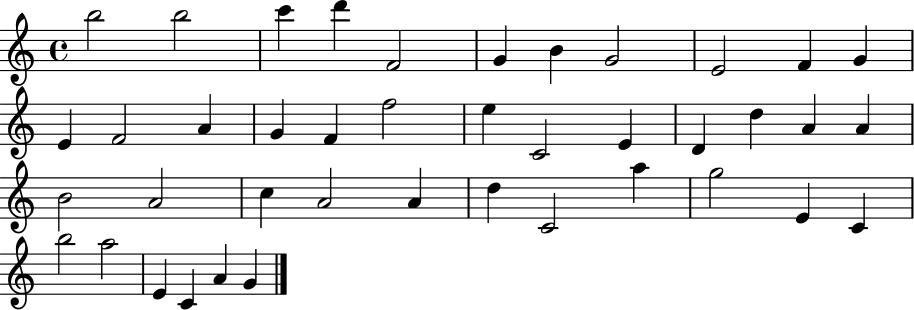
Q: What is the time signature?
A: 4/4